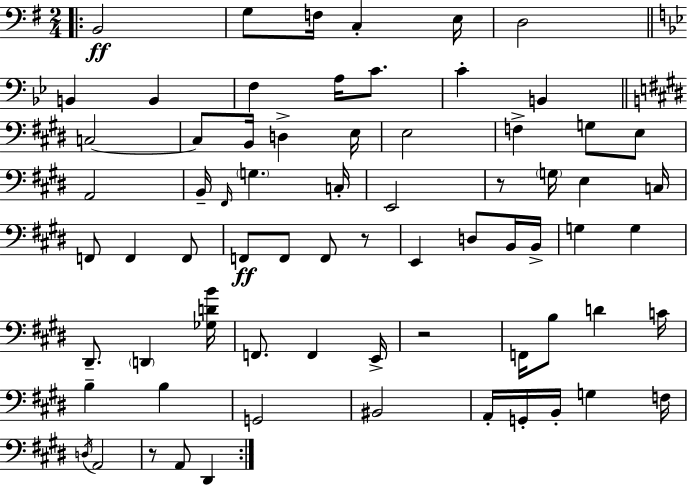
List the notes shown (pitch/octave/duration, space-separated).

B2/h G3/e F3/s C3/q E3/s D3/h B2/q B2/q F3/q A3/s C4/e. C4/q B2/q C3/h C3/e B2/s D3/q E3/s E3/h F3/q G3/e E3/e A2/h B2/s {F#2/s} G3/q. C3/s E2/h R/e G3/s E3/q C3/s F2/e F2/q F2/e F2/e F2/e F2/e R/e E2/q D3/e B2/s B2/s G3/q G3/q D#2/e. D2/q [Gb3,D4,B4]/s F2/e. F2/q E2/s R/h F2/s B3/e D4/q C4/s B3/q B3/q G2/h B#2/h A2/s G2/s B2/s G3/q F3/s {D3/s} A2/h R/e A2/e D#2/q